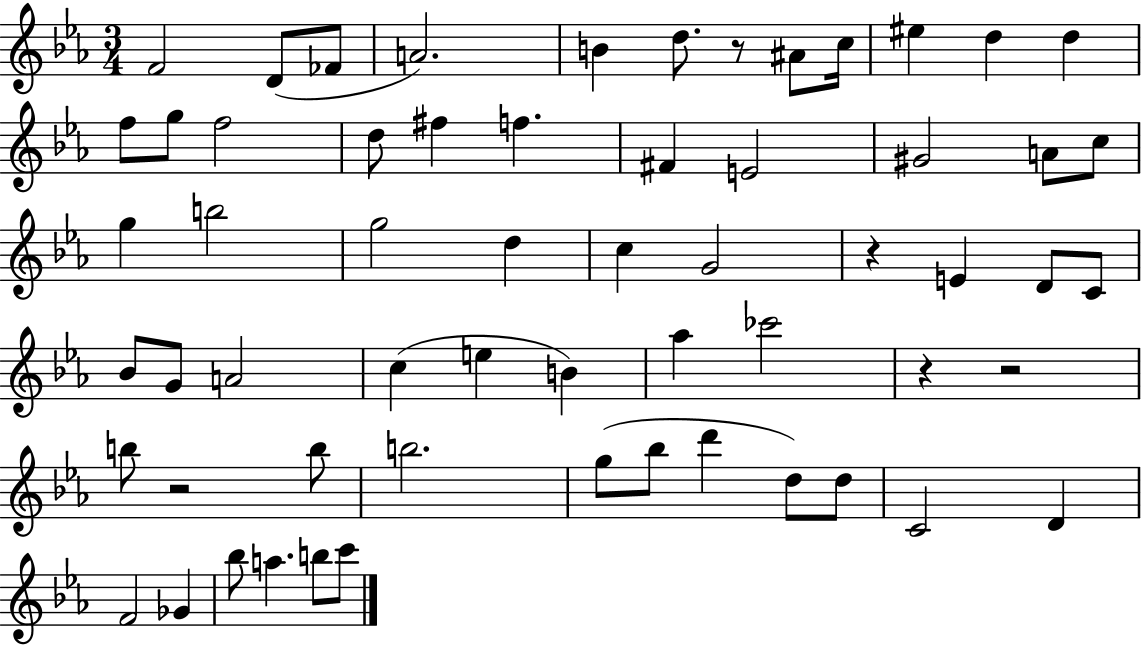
{
  \clef treble
  \numericTimeSignature
  \time 3/4
  \key ees \major
  f'2 d'8( fes'8 | a'2.) | b'4 d''8. r8 ais'8 c''16 | eis''4 d''4 d''4 | \break f''8 g''8 f''2 | d''8 fis''4 f''4. | fis'4 e'2 | gis'2 a'8 c''8 | \break g''4 b''2 | g''2 d''4 | c''4 g'2 | r4 e'4 d'8 c'8 | \break bes'8 g'8 a'2 | c''4( e''4 b'4) | aes''4 ces'''2 | r4 r2 | \break b''8 r2 b''8 | b''2. | g''8( bes''8 d'''4 d''8) d''8 | c'2 d'4 | \break f'2 ges'4 | bes''8 a''4. b''8 c'''8 | \bar "|."
}